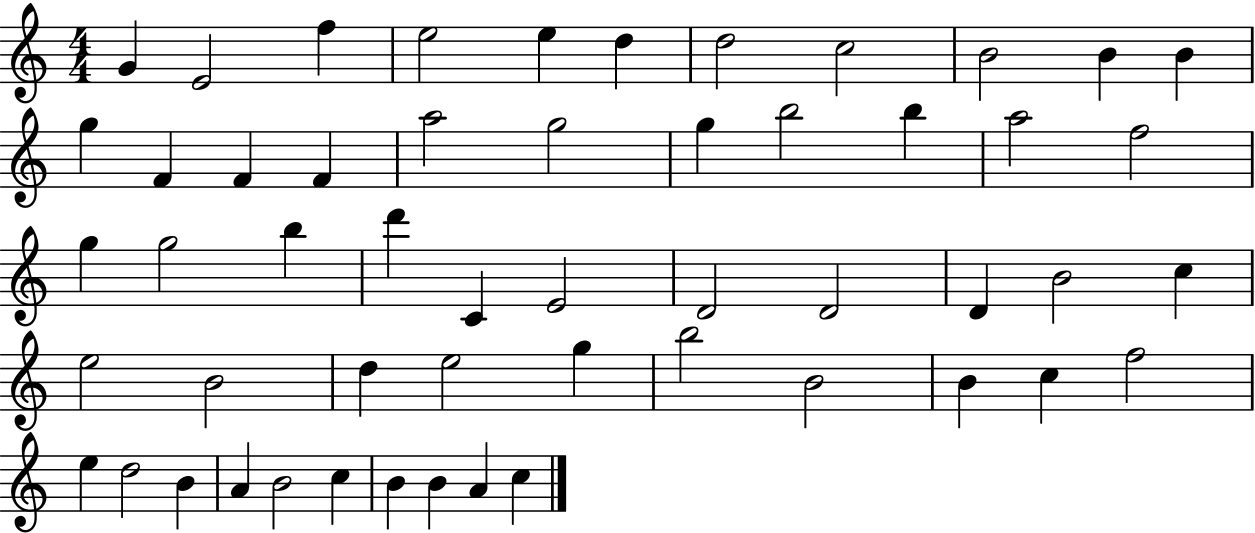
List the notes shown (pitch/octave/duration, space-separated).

G4/q E4/h F5/q E5/h E5/q D5/q D5/h C5/h B4/h B4/q B4/q G5/q F4/q F4/q F4/q A5/h G5/h G5/q B5/h B5/q A5/h F5/h G5/q G5/h B5/q D6/q C4/q E4/h D4/h D4/h D4/q B4/h C5/q E5/h B4/h D5/q E5/h G5/q B5/h B4/h B4/q C5/q F5/h E5/q D5/h B4/q A4/q B4/h C5/q B4/q B4/q A4/q C5/q